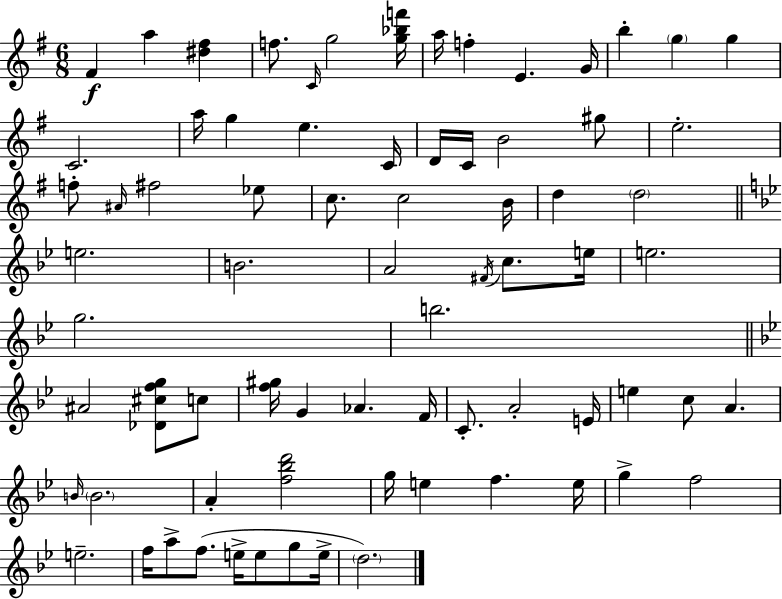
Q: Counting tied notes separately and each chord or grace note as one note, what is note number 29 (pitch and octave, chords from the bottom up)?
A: C5